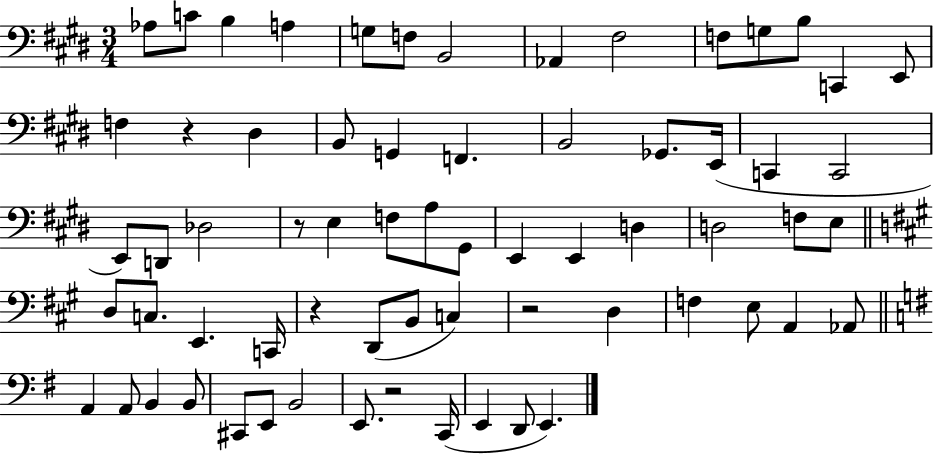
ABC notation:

X:1
T:
M:3/4
L:1/8
K:E clef=bass
_A, =C B,2 =A,2 | =G, =F, B,,4 | _A,,2 F,4 | =F, =G, B, =C,,2 E,, |
=F,2 z2 D,2 | B,, =G,,2 =F,,3 | B,,4 _G,,3/2 (E,,/2 | =C,,2 =C,,4 |
E,,) =D,, _D,4 | z E,2 =F, A, G,, | E,,2 E,,2 =D,2 | =D,4 =F, E, ||
K:A clef=bass
D, =C,3/2 E,,3 =C,,/2 | z2 (D,, B,, =C,2) | z4 D,2 | =F,2 E, A,,2 _A,, ||
K:G clef=bass
A,,2 A,, B,,2 B,, | ^C,, E,, B,,4 | E,,3/2 z4 (C,,/2 | E,,2 D,, E,,3) |]